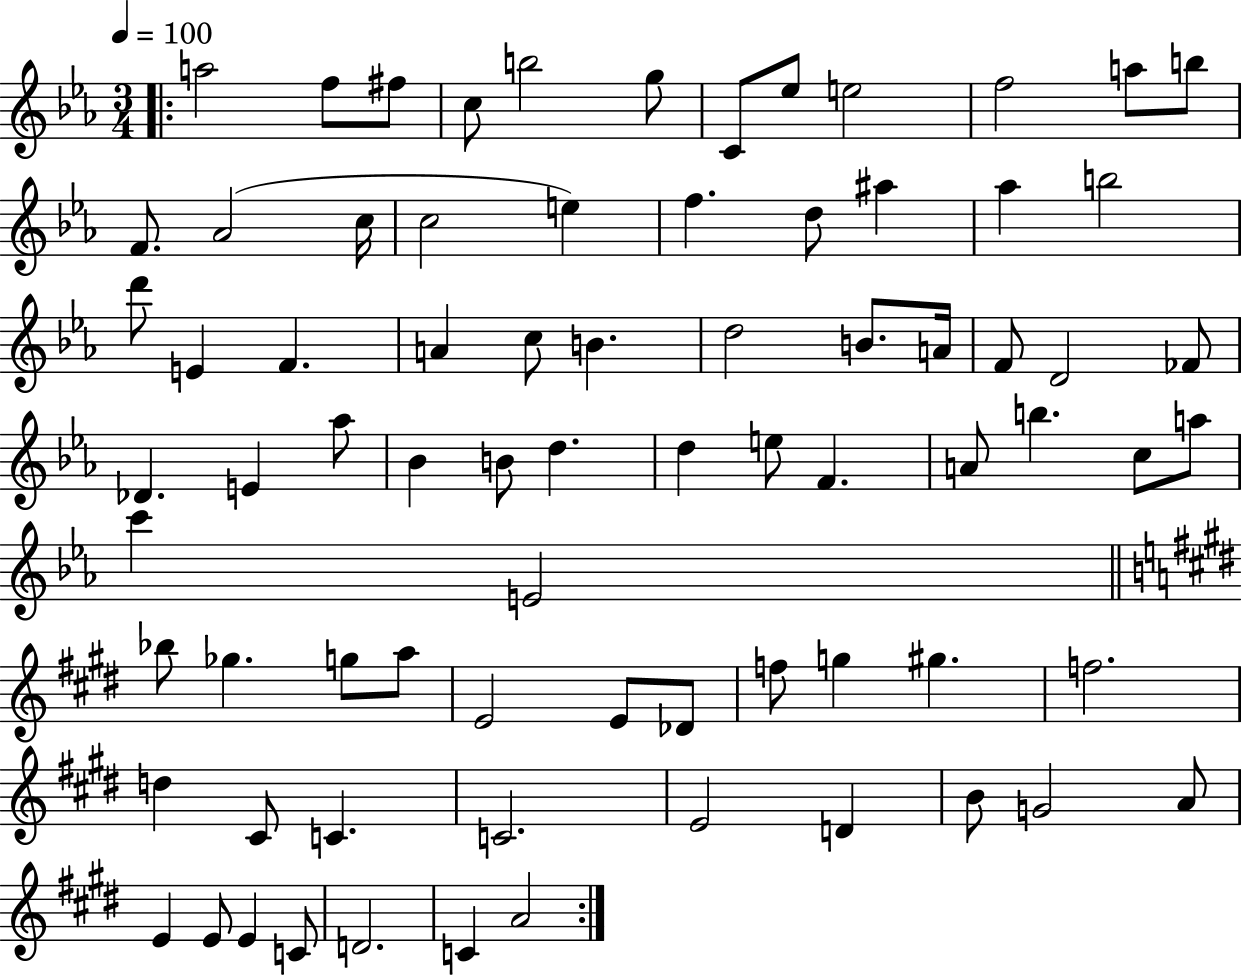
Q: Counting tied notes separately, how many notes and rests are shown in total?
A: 76